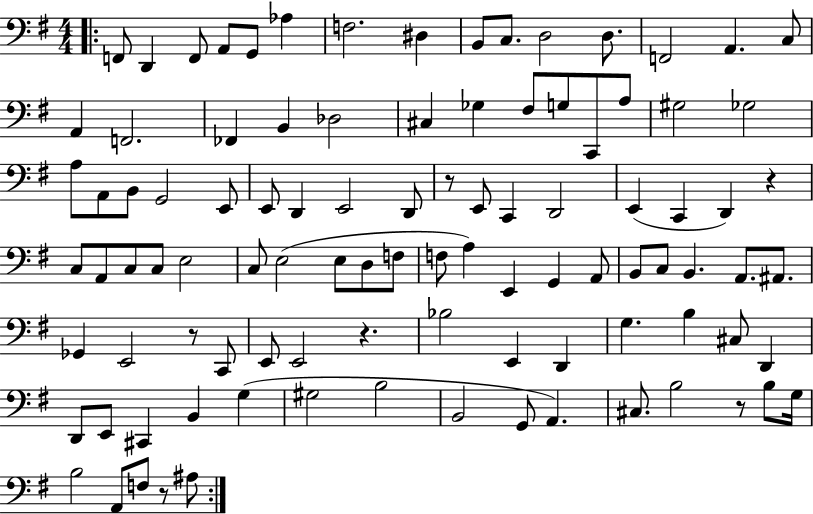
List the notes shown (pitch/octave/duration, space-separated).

F2/e D2/q F2/e A2/e G2/e Ab3/q F3/h. D#3/q B2/e C3/e. D3/h D3/e. F2/h A2/q. C3/e A2/q F2/h. Fb2/q B2/q Db3/h C#3/q Gb3/q F#3/e G3/e C2/e A3/e G#3/h Gb3/h A3/e A2/e B2/e G2/h E2/e E2/e D2/q E2/h D2/e R/e E2/e C2/q D2/h E2/q C2/q D2/q R/q C3/e A2/e C3/e C3/e E3/h C3/e E3/h E3/e D3/e F3/e F3/e A3/q E2/q G2/q A2/e B2/e C3/e B2/q. A2/e. A#2/e. Gb2/q E2/h R/e C2/e E2/e E2/h R/q. Bb3/h E2/q D2/q G3/q. B3/q C#3/e D2/q D2/e E2/e C#2/q B2/q G3/q G#3/h B3/h B2/h G2/e A2/q. C#3/e. B3/h R/e B3/e G3/s B3/h A2/e F3/e R/e A#3/e